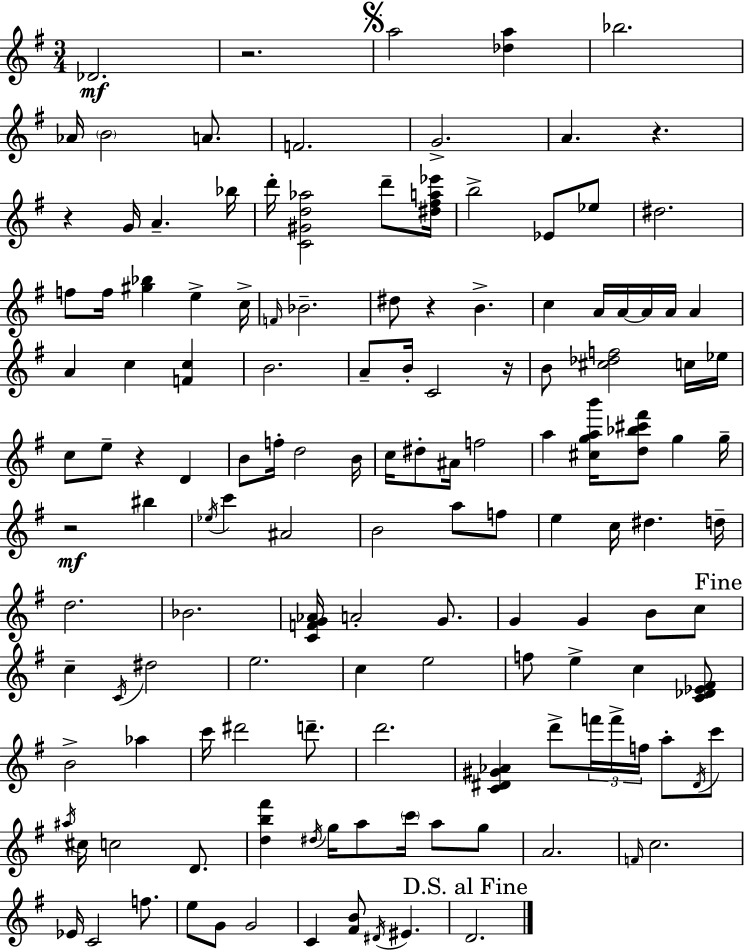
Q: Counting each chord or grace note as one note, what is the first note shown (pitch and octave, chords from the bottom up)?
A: Db4